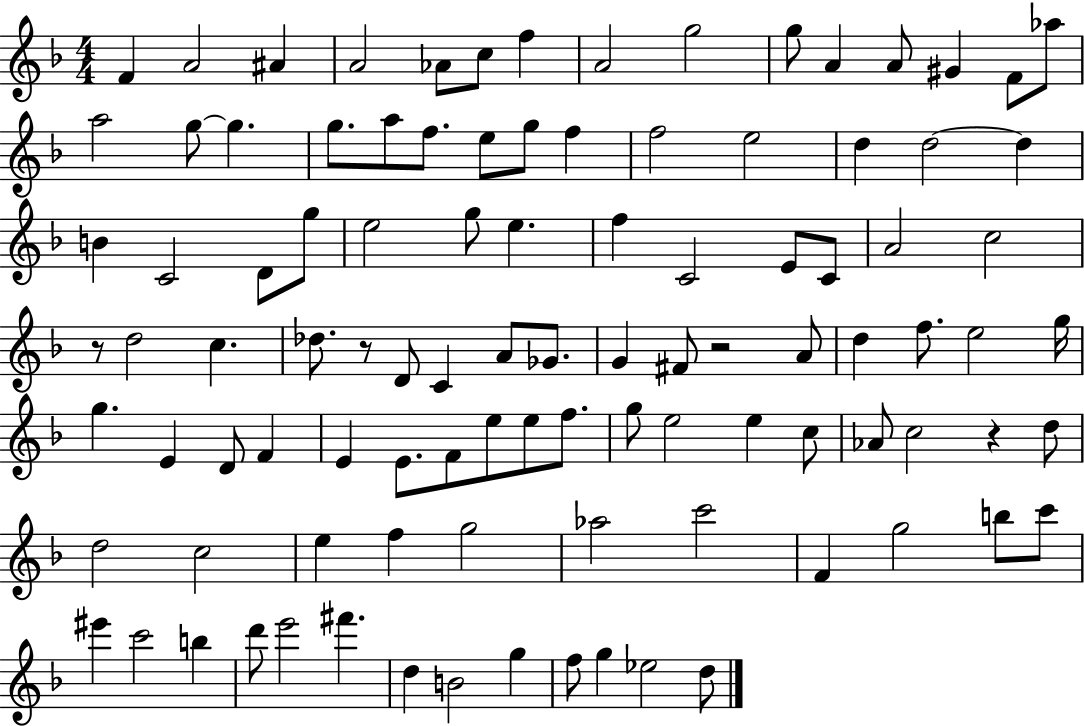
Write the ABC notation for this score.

X:1
T:
M:4/4
L:1/8
K:F
F2 A4 ^A2 | A4 _A c f2 | A4 g4 | g A2 A ^G2 F _a |
a4 g- g3 | g3/2 a f3/2 e g f2 | f4 e4 | d2 d4- d2 |
=B2 C4 D g | e4 g e3 | f2 C4 E C | A4 c4 |
z d4 c3 | _d3/2 z =D C2 A _G3/2 | G2 ^F z4 A | d2 f3/2 e4 g/2 |
g3 E2 D F2 | E2 E3/2 F e e f3/2 | g e4 e2 c | _A c4 z2 d |
d4 c4 | e2 f2 g4 | _a4 c'4 | F2 g4 =b c' |
^e'2 c'4 =b2 | d' e'4 ^f'3 | d2 =B4 g2 | f g2 _e4 d |]